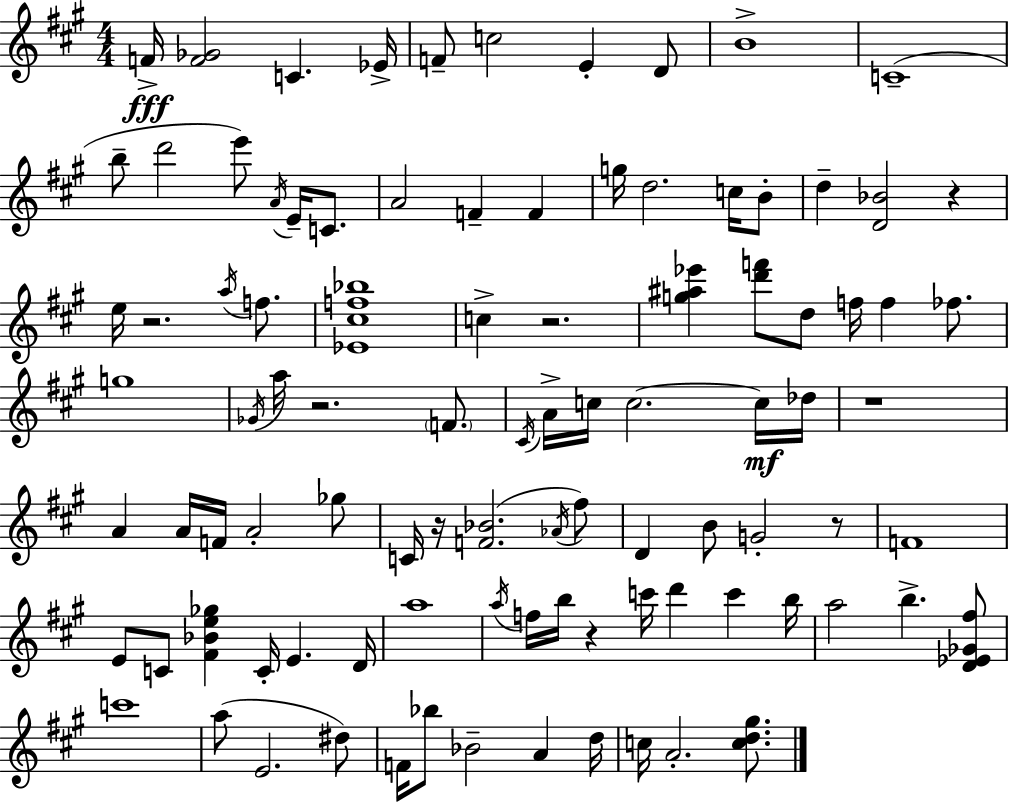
X:1
T:
M:4/4
L:1/8
K:A
!fff!!accent!=F/2 [=F_G]4 =C3 !accent!_E/2 | !tenuto!=F =c4 .E2 D | !accent!B8 | (!tenuto!=C8 |
!tenuto!b d'4 e') {/A/2} !tenuto!E/2 =C3/2 | A4 !tenuto!=F2 =F2 | =g/2 d6 =c/2 .B | !tenuto!d2 [D_B]4 z2 |
e/2 z6 {/a/2} =f3/2 | [_Ec=f_b]8 | !accent!=c2 z6 | [=g^a_e']2 [d'=f'] d =f/2 =f2 _f3/2 |
=g8 | {/_G/2} a/2 z6 =F3/2 | {/C/2} !accent!A/2 =c/2 =c6- !mf!=c/2 _d/2 | z8 |
A2 A/2 =F/2 .A4 _g | =C/2 z/2 ([=F_B]6 {/_A/2} ^f) | D2 B .=G4 z | =F8 |
E =C [F_Be_g]2 .=C/2 E3 D/2 | a8 | {/a/2} =f/2 b/2 z2 =c'/2 d'2 =c'2 b/2 | a4 !accent!b3 [D_E_Gf] |
=c'8 | (a E6 ^d) | =F/2 _b !tenuto!_B4 A2 d/2 | =c/2 .A6 [=cdg]3/2 |]